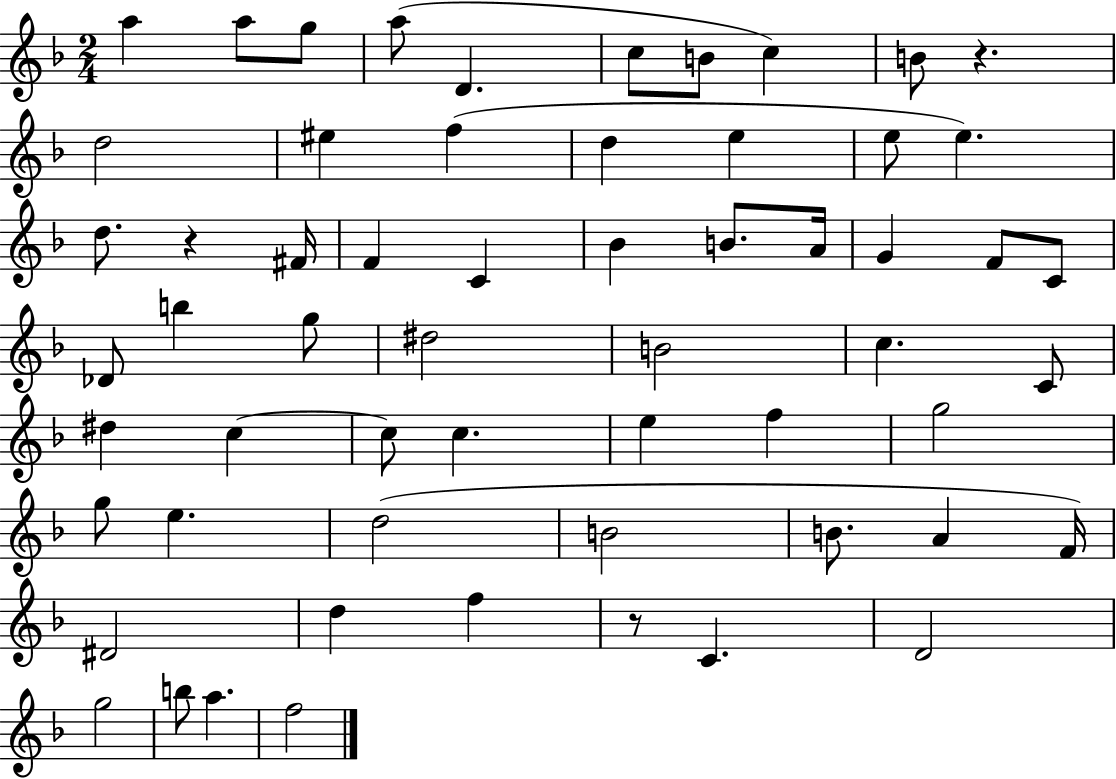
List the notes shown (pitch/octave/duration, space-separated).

A5/q A5/e G5/e A5/e D4/q. C5/e B4/e C5/q B4/e R/q. D5/h E#5/q F5/q D5/q E5/q E5/e E5/q. D5/e. R/q F#4/s F4/q C4/q Bb4/q B4/e. A4/s G4/q F4/e C4/e Db4/e B5/q G5/e D#5/h B4/h C5/q. C4/e D#5/q C5/q C5/e C5/q. E5/q F5/q G5/h G5/e E5/q. D5/h B4/h B4/e. A4/q F4/s D#4/h D5/q F5/q R/e C4/q. D4/h G5/h B5/e A5/q. F5/h